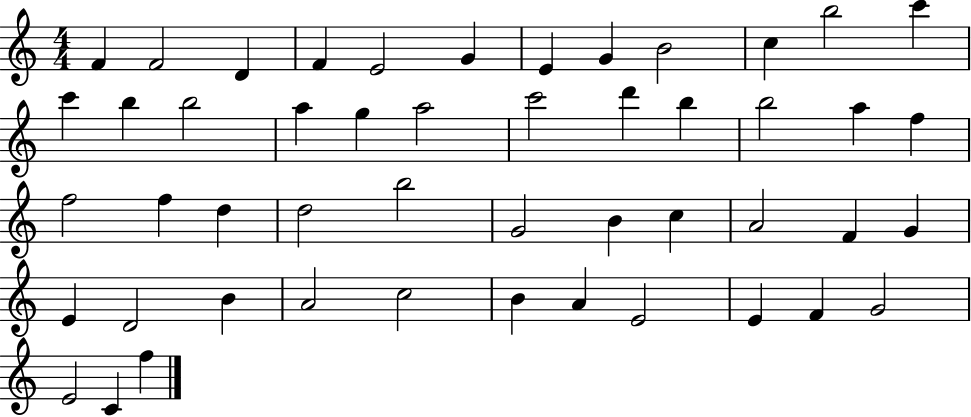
F4/q F4/h D4/q F4/q E4/h G4/q E4/q G4/q B4/h C5/q B5/h C6/q C6/q B5/q B5/h A5/q G5/q A5/h C6/h D6/q B5/q B5/h A5/q F5/q F5/h F5/q D5/q D5/h B5/h G4/h B4/q C5/q A4/h F4/q G4/q E4/q D4/h B4/q A4/h C5/h B4/q A4/q E4/h E4/q F4/q G4/h E4/h C4/q F5/q